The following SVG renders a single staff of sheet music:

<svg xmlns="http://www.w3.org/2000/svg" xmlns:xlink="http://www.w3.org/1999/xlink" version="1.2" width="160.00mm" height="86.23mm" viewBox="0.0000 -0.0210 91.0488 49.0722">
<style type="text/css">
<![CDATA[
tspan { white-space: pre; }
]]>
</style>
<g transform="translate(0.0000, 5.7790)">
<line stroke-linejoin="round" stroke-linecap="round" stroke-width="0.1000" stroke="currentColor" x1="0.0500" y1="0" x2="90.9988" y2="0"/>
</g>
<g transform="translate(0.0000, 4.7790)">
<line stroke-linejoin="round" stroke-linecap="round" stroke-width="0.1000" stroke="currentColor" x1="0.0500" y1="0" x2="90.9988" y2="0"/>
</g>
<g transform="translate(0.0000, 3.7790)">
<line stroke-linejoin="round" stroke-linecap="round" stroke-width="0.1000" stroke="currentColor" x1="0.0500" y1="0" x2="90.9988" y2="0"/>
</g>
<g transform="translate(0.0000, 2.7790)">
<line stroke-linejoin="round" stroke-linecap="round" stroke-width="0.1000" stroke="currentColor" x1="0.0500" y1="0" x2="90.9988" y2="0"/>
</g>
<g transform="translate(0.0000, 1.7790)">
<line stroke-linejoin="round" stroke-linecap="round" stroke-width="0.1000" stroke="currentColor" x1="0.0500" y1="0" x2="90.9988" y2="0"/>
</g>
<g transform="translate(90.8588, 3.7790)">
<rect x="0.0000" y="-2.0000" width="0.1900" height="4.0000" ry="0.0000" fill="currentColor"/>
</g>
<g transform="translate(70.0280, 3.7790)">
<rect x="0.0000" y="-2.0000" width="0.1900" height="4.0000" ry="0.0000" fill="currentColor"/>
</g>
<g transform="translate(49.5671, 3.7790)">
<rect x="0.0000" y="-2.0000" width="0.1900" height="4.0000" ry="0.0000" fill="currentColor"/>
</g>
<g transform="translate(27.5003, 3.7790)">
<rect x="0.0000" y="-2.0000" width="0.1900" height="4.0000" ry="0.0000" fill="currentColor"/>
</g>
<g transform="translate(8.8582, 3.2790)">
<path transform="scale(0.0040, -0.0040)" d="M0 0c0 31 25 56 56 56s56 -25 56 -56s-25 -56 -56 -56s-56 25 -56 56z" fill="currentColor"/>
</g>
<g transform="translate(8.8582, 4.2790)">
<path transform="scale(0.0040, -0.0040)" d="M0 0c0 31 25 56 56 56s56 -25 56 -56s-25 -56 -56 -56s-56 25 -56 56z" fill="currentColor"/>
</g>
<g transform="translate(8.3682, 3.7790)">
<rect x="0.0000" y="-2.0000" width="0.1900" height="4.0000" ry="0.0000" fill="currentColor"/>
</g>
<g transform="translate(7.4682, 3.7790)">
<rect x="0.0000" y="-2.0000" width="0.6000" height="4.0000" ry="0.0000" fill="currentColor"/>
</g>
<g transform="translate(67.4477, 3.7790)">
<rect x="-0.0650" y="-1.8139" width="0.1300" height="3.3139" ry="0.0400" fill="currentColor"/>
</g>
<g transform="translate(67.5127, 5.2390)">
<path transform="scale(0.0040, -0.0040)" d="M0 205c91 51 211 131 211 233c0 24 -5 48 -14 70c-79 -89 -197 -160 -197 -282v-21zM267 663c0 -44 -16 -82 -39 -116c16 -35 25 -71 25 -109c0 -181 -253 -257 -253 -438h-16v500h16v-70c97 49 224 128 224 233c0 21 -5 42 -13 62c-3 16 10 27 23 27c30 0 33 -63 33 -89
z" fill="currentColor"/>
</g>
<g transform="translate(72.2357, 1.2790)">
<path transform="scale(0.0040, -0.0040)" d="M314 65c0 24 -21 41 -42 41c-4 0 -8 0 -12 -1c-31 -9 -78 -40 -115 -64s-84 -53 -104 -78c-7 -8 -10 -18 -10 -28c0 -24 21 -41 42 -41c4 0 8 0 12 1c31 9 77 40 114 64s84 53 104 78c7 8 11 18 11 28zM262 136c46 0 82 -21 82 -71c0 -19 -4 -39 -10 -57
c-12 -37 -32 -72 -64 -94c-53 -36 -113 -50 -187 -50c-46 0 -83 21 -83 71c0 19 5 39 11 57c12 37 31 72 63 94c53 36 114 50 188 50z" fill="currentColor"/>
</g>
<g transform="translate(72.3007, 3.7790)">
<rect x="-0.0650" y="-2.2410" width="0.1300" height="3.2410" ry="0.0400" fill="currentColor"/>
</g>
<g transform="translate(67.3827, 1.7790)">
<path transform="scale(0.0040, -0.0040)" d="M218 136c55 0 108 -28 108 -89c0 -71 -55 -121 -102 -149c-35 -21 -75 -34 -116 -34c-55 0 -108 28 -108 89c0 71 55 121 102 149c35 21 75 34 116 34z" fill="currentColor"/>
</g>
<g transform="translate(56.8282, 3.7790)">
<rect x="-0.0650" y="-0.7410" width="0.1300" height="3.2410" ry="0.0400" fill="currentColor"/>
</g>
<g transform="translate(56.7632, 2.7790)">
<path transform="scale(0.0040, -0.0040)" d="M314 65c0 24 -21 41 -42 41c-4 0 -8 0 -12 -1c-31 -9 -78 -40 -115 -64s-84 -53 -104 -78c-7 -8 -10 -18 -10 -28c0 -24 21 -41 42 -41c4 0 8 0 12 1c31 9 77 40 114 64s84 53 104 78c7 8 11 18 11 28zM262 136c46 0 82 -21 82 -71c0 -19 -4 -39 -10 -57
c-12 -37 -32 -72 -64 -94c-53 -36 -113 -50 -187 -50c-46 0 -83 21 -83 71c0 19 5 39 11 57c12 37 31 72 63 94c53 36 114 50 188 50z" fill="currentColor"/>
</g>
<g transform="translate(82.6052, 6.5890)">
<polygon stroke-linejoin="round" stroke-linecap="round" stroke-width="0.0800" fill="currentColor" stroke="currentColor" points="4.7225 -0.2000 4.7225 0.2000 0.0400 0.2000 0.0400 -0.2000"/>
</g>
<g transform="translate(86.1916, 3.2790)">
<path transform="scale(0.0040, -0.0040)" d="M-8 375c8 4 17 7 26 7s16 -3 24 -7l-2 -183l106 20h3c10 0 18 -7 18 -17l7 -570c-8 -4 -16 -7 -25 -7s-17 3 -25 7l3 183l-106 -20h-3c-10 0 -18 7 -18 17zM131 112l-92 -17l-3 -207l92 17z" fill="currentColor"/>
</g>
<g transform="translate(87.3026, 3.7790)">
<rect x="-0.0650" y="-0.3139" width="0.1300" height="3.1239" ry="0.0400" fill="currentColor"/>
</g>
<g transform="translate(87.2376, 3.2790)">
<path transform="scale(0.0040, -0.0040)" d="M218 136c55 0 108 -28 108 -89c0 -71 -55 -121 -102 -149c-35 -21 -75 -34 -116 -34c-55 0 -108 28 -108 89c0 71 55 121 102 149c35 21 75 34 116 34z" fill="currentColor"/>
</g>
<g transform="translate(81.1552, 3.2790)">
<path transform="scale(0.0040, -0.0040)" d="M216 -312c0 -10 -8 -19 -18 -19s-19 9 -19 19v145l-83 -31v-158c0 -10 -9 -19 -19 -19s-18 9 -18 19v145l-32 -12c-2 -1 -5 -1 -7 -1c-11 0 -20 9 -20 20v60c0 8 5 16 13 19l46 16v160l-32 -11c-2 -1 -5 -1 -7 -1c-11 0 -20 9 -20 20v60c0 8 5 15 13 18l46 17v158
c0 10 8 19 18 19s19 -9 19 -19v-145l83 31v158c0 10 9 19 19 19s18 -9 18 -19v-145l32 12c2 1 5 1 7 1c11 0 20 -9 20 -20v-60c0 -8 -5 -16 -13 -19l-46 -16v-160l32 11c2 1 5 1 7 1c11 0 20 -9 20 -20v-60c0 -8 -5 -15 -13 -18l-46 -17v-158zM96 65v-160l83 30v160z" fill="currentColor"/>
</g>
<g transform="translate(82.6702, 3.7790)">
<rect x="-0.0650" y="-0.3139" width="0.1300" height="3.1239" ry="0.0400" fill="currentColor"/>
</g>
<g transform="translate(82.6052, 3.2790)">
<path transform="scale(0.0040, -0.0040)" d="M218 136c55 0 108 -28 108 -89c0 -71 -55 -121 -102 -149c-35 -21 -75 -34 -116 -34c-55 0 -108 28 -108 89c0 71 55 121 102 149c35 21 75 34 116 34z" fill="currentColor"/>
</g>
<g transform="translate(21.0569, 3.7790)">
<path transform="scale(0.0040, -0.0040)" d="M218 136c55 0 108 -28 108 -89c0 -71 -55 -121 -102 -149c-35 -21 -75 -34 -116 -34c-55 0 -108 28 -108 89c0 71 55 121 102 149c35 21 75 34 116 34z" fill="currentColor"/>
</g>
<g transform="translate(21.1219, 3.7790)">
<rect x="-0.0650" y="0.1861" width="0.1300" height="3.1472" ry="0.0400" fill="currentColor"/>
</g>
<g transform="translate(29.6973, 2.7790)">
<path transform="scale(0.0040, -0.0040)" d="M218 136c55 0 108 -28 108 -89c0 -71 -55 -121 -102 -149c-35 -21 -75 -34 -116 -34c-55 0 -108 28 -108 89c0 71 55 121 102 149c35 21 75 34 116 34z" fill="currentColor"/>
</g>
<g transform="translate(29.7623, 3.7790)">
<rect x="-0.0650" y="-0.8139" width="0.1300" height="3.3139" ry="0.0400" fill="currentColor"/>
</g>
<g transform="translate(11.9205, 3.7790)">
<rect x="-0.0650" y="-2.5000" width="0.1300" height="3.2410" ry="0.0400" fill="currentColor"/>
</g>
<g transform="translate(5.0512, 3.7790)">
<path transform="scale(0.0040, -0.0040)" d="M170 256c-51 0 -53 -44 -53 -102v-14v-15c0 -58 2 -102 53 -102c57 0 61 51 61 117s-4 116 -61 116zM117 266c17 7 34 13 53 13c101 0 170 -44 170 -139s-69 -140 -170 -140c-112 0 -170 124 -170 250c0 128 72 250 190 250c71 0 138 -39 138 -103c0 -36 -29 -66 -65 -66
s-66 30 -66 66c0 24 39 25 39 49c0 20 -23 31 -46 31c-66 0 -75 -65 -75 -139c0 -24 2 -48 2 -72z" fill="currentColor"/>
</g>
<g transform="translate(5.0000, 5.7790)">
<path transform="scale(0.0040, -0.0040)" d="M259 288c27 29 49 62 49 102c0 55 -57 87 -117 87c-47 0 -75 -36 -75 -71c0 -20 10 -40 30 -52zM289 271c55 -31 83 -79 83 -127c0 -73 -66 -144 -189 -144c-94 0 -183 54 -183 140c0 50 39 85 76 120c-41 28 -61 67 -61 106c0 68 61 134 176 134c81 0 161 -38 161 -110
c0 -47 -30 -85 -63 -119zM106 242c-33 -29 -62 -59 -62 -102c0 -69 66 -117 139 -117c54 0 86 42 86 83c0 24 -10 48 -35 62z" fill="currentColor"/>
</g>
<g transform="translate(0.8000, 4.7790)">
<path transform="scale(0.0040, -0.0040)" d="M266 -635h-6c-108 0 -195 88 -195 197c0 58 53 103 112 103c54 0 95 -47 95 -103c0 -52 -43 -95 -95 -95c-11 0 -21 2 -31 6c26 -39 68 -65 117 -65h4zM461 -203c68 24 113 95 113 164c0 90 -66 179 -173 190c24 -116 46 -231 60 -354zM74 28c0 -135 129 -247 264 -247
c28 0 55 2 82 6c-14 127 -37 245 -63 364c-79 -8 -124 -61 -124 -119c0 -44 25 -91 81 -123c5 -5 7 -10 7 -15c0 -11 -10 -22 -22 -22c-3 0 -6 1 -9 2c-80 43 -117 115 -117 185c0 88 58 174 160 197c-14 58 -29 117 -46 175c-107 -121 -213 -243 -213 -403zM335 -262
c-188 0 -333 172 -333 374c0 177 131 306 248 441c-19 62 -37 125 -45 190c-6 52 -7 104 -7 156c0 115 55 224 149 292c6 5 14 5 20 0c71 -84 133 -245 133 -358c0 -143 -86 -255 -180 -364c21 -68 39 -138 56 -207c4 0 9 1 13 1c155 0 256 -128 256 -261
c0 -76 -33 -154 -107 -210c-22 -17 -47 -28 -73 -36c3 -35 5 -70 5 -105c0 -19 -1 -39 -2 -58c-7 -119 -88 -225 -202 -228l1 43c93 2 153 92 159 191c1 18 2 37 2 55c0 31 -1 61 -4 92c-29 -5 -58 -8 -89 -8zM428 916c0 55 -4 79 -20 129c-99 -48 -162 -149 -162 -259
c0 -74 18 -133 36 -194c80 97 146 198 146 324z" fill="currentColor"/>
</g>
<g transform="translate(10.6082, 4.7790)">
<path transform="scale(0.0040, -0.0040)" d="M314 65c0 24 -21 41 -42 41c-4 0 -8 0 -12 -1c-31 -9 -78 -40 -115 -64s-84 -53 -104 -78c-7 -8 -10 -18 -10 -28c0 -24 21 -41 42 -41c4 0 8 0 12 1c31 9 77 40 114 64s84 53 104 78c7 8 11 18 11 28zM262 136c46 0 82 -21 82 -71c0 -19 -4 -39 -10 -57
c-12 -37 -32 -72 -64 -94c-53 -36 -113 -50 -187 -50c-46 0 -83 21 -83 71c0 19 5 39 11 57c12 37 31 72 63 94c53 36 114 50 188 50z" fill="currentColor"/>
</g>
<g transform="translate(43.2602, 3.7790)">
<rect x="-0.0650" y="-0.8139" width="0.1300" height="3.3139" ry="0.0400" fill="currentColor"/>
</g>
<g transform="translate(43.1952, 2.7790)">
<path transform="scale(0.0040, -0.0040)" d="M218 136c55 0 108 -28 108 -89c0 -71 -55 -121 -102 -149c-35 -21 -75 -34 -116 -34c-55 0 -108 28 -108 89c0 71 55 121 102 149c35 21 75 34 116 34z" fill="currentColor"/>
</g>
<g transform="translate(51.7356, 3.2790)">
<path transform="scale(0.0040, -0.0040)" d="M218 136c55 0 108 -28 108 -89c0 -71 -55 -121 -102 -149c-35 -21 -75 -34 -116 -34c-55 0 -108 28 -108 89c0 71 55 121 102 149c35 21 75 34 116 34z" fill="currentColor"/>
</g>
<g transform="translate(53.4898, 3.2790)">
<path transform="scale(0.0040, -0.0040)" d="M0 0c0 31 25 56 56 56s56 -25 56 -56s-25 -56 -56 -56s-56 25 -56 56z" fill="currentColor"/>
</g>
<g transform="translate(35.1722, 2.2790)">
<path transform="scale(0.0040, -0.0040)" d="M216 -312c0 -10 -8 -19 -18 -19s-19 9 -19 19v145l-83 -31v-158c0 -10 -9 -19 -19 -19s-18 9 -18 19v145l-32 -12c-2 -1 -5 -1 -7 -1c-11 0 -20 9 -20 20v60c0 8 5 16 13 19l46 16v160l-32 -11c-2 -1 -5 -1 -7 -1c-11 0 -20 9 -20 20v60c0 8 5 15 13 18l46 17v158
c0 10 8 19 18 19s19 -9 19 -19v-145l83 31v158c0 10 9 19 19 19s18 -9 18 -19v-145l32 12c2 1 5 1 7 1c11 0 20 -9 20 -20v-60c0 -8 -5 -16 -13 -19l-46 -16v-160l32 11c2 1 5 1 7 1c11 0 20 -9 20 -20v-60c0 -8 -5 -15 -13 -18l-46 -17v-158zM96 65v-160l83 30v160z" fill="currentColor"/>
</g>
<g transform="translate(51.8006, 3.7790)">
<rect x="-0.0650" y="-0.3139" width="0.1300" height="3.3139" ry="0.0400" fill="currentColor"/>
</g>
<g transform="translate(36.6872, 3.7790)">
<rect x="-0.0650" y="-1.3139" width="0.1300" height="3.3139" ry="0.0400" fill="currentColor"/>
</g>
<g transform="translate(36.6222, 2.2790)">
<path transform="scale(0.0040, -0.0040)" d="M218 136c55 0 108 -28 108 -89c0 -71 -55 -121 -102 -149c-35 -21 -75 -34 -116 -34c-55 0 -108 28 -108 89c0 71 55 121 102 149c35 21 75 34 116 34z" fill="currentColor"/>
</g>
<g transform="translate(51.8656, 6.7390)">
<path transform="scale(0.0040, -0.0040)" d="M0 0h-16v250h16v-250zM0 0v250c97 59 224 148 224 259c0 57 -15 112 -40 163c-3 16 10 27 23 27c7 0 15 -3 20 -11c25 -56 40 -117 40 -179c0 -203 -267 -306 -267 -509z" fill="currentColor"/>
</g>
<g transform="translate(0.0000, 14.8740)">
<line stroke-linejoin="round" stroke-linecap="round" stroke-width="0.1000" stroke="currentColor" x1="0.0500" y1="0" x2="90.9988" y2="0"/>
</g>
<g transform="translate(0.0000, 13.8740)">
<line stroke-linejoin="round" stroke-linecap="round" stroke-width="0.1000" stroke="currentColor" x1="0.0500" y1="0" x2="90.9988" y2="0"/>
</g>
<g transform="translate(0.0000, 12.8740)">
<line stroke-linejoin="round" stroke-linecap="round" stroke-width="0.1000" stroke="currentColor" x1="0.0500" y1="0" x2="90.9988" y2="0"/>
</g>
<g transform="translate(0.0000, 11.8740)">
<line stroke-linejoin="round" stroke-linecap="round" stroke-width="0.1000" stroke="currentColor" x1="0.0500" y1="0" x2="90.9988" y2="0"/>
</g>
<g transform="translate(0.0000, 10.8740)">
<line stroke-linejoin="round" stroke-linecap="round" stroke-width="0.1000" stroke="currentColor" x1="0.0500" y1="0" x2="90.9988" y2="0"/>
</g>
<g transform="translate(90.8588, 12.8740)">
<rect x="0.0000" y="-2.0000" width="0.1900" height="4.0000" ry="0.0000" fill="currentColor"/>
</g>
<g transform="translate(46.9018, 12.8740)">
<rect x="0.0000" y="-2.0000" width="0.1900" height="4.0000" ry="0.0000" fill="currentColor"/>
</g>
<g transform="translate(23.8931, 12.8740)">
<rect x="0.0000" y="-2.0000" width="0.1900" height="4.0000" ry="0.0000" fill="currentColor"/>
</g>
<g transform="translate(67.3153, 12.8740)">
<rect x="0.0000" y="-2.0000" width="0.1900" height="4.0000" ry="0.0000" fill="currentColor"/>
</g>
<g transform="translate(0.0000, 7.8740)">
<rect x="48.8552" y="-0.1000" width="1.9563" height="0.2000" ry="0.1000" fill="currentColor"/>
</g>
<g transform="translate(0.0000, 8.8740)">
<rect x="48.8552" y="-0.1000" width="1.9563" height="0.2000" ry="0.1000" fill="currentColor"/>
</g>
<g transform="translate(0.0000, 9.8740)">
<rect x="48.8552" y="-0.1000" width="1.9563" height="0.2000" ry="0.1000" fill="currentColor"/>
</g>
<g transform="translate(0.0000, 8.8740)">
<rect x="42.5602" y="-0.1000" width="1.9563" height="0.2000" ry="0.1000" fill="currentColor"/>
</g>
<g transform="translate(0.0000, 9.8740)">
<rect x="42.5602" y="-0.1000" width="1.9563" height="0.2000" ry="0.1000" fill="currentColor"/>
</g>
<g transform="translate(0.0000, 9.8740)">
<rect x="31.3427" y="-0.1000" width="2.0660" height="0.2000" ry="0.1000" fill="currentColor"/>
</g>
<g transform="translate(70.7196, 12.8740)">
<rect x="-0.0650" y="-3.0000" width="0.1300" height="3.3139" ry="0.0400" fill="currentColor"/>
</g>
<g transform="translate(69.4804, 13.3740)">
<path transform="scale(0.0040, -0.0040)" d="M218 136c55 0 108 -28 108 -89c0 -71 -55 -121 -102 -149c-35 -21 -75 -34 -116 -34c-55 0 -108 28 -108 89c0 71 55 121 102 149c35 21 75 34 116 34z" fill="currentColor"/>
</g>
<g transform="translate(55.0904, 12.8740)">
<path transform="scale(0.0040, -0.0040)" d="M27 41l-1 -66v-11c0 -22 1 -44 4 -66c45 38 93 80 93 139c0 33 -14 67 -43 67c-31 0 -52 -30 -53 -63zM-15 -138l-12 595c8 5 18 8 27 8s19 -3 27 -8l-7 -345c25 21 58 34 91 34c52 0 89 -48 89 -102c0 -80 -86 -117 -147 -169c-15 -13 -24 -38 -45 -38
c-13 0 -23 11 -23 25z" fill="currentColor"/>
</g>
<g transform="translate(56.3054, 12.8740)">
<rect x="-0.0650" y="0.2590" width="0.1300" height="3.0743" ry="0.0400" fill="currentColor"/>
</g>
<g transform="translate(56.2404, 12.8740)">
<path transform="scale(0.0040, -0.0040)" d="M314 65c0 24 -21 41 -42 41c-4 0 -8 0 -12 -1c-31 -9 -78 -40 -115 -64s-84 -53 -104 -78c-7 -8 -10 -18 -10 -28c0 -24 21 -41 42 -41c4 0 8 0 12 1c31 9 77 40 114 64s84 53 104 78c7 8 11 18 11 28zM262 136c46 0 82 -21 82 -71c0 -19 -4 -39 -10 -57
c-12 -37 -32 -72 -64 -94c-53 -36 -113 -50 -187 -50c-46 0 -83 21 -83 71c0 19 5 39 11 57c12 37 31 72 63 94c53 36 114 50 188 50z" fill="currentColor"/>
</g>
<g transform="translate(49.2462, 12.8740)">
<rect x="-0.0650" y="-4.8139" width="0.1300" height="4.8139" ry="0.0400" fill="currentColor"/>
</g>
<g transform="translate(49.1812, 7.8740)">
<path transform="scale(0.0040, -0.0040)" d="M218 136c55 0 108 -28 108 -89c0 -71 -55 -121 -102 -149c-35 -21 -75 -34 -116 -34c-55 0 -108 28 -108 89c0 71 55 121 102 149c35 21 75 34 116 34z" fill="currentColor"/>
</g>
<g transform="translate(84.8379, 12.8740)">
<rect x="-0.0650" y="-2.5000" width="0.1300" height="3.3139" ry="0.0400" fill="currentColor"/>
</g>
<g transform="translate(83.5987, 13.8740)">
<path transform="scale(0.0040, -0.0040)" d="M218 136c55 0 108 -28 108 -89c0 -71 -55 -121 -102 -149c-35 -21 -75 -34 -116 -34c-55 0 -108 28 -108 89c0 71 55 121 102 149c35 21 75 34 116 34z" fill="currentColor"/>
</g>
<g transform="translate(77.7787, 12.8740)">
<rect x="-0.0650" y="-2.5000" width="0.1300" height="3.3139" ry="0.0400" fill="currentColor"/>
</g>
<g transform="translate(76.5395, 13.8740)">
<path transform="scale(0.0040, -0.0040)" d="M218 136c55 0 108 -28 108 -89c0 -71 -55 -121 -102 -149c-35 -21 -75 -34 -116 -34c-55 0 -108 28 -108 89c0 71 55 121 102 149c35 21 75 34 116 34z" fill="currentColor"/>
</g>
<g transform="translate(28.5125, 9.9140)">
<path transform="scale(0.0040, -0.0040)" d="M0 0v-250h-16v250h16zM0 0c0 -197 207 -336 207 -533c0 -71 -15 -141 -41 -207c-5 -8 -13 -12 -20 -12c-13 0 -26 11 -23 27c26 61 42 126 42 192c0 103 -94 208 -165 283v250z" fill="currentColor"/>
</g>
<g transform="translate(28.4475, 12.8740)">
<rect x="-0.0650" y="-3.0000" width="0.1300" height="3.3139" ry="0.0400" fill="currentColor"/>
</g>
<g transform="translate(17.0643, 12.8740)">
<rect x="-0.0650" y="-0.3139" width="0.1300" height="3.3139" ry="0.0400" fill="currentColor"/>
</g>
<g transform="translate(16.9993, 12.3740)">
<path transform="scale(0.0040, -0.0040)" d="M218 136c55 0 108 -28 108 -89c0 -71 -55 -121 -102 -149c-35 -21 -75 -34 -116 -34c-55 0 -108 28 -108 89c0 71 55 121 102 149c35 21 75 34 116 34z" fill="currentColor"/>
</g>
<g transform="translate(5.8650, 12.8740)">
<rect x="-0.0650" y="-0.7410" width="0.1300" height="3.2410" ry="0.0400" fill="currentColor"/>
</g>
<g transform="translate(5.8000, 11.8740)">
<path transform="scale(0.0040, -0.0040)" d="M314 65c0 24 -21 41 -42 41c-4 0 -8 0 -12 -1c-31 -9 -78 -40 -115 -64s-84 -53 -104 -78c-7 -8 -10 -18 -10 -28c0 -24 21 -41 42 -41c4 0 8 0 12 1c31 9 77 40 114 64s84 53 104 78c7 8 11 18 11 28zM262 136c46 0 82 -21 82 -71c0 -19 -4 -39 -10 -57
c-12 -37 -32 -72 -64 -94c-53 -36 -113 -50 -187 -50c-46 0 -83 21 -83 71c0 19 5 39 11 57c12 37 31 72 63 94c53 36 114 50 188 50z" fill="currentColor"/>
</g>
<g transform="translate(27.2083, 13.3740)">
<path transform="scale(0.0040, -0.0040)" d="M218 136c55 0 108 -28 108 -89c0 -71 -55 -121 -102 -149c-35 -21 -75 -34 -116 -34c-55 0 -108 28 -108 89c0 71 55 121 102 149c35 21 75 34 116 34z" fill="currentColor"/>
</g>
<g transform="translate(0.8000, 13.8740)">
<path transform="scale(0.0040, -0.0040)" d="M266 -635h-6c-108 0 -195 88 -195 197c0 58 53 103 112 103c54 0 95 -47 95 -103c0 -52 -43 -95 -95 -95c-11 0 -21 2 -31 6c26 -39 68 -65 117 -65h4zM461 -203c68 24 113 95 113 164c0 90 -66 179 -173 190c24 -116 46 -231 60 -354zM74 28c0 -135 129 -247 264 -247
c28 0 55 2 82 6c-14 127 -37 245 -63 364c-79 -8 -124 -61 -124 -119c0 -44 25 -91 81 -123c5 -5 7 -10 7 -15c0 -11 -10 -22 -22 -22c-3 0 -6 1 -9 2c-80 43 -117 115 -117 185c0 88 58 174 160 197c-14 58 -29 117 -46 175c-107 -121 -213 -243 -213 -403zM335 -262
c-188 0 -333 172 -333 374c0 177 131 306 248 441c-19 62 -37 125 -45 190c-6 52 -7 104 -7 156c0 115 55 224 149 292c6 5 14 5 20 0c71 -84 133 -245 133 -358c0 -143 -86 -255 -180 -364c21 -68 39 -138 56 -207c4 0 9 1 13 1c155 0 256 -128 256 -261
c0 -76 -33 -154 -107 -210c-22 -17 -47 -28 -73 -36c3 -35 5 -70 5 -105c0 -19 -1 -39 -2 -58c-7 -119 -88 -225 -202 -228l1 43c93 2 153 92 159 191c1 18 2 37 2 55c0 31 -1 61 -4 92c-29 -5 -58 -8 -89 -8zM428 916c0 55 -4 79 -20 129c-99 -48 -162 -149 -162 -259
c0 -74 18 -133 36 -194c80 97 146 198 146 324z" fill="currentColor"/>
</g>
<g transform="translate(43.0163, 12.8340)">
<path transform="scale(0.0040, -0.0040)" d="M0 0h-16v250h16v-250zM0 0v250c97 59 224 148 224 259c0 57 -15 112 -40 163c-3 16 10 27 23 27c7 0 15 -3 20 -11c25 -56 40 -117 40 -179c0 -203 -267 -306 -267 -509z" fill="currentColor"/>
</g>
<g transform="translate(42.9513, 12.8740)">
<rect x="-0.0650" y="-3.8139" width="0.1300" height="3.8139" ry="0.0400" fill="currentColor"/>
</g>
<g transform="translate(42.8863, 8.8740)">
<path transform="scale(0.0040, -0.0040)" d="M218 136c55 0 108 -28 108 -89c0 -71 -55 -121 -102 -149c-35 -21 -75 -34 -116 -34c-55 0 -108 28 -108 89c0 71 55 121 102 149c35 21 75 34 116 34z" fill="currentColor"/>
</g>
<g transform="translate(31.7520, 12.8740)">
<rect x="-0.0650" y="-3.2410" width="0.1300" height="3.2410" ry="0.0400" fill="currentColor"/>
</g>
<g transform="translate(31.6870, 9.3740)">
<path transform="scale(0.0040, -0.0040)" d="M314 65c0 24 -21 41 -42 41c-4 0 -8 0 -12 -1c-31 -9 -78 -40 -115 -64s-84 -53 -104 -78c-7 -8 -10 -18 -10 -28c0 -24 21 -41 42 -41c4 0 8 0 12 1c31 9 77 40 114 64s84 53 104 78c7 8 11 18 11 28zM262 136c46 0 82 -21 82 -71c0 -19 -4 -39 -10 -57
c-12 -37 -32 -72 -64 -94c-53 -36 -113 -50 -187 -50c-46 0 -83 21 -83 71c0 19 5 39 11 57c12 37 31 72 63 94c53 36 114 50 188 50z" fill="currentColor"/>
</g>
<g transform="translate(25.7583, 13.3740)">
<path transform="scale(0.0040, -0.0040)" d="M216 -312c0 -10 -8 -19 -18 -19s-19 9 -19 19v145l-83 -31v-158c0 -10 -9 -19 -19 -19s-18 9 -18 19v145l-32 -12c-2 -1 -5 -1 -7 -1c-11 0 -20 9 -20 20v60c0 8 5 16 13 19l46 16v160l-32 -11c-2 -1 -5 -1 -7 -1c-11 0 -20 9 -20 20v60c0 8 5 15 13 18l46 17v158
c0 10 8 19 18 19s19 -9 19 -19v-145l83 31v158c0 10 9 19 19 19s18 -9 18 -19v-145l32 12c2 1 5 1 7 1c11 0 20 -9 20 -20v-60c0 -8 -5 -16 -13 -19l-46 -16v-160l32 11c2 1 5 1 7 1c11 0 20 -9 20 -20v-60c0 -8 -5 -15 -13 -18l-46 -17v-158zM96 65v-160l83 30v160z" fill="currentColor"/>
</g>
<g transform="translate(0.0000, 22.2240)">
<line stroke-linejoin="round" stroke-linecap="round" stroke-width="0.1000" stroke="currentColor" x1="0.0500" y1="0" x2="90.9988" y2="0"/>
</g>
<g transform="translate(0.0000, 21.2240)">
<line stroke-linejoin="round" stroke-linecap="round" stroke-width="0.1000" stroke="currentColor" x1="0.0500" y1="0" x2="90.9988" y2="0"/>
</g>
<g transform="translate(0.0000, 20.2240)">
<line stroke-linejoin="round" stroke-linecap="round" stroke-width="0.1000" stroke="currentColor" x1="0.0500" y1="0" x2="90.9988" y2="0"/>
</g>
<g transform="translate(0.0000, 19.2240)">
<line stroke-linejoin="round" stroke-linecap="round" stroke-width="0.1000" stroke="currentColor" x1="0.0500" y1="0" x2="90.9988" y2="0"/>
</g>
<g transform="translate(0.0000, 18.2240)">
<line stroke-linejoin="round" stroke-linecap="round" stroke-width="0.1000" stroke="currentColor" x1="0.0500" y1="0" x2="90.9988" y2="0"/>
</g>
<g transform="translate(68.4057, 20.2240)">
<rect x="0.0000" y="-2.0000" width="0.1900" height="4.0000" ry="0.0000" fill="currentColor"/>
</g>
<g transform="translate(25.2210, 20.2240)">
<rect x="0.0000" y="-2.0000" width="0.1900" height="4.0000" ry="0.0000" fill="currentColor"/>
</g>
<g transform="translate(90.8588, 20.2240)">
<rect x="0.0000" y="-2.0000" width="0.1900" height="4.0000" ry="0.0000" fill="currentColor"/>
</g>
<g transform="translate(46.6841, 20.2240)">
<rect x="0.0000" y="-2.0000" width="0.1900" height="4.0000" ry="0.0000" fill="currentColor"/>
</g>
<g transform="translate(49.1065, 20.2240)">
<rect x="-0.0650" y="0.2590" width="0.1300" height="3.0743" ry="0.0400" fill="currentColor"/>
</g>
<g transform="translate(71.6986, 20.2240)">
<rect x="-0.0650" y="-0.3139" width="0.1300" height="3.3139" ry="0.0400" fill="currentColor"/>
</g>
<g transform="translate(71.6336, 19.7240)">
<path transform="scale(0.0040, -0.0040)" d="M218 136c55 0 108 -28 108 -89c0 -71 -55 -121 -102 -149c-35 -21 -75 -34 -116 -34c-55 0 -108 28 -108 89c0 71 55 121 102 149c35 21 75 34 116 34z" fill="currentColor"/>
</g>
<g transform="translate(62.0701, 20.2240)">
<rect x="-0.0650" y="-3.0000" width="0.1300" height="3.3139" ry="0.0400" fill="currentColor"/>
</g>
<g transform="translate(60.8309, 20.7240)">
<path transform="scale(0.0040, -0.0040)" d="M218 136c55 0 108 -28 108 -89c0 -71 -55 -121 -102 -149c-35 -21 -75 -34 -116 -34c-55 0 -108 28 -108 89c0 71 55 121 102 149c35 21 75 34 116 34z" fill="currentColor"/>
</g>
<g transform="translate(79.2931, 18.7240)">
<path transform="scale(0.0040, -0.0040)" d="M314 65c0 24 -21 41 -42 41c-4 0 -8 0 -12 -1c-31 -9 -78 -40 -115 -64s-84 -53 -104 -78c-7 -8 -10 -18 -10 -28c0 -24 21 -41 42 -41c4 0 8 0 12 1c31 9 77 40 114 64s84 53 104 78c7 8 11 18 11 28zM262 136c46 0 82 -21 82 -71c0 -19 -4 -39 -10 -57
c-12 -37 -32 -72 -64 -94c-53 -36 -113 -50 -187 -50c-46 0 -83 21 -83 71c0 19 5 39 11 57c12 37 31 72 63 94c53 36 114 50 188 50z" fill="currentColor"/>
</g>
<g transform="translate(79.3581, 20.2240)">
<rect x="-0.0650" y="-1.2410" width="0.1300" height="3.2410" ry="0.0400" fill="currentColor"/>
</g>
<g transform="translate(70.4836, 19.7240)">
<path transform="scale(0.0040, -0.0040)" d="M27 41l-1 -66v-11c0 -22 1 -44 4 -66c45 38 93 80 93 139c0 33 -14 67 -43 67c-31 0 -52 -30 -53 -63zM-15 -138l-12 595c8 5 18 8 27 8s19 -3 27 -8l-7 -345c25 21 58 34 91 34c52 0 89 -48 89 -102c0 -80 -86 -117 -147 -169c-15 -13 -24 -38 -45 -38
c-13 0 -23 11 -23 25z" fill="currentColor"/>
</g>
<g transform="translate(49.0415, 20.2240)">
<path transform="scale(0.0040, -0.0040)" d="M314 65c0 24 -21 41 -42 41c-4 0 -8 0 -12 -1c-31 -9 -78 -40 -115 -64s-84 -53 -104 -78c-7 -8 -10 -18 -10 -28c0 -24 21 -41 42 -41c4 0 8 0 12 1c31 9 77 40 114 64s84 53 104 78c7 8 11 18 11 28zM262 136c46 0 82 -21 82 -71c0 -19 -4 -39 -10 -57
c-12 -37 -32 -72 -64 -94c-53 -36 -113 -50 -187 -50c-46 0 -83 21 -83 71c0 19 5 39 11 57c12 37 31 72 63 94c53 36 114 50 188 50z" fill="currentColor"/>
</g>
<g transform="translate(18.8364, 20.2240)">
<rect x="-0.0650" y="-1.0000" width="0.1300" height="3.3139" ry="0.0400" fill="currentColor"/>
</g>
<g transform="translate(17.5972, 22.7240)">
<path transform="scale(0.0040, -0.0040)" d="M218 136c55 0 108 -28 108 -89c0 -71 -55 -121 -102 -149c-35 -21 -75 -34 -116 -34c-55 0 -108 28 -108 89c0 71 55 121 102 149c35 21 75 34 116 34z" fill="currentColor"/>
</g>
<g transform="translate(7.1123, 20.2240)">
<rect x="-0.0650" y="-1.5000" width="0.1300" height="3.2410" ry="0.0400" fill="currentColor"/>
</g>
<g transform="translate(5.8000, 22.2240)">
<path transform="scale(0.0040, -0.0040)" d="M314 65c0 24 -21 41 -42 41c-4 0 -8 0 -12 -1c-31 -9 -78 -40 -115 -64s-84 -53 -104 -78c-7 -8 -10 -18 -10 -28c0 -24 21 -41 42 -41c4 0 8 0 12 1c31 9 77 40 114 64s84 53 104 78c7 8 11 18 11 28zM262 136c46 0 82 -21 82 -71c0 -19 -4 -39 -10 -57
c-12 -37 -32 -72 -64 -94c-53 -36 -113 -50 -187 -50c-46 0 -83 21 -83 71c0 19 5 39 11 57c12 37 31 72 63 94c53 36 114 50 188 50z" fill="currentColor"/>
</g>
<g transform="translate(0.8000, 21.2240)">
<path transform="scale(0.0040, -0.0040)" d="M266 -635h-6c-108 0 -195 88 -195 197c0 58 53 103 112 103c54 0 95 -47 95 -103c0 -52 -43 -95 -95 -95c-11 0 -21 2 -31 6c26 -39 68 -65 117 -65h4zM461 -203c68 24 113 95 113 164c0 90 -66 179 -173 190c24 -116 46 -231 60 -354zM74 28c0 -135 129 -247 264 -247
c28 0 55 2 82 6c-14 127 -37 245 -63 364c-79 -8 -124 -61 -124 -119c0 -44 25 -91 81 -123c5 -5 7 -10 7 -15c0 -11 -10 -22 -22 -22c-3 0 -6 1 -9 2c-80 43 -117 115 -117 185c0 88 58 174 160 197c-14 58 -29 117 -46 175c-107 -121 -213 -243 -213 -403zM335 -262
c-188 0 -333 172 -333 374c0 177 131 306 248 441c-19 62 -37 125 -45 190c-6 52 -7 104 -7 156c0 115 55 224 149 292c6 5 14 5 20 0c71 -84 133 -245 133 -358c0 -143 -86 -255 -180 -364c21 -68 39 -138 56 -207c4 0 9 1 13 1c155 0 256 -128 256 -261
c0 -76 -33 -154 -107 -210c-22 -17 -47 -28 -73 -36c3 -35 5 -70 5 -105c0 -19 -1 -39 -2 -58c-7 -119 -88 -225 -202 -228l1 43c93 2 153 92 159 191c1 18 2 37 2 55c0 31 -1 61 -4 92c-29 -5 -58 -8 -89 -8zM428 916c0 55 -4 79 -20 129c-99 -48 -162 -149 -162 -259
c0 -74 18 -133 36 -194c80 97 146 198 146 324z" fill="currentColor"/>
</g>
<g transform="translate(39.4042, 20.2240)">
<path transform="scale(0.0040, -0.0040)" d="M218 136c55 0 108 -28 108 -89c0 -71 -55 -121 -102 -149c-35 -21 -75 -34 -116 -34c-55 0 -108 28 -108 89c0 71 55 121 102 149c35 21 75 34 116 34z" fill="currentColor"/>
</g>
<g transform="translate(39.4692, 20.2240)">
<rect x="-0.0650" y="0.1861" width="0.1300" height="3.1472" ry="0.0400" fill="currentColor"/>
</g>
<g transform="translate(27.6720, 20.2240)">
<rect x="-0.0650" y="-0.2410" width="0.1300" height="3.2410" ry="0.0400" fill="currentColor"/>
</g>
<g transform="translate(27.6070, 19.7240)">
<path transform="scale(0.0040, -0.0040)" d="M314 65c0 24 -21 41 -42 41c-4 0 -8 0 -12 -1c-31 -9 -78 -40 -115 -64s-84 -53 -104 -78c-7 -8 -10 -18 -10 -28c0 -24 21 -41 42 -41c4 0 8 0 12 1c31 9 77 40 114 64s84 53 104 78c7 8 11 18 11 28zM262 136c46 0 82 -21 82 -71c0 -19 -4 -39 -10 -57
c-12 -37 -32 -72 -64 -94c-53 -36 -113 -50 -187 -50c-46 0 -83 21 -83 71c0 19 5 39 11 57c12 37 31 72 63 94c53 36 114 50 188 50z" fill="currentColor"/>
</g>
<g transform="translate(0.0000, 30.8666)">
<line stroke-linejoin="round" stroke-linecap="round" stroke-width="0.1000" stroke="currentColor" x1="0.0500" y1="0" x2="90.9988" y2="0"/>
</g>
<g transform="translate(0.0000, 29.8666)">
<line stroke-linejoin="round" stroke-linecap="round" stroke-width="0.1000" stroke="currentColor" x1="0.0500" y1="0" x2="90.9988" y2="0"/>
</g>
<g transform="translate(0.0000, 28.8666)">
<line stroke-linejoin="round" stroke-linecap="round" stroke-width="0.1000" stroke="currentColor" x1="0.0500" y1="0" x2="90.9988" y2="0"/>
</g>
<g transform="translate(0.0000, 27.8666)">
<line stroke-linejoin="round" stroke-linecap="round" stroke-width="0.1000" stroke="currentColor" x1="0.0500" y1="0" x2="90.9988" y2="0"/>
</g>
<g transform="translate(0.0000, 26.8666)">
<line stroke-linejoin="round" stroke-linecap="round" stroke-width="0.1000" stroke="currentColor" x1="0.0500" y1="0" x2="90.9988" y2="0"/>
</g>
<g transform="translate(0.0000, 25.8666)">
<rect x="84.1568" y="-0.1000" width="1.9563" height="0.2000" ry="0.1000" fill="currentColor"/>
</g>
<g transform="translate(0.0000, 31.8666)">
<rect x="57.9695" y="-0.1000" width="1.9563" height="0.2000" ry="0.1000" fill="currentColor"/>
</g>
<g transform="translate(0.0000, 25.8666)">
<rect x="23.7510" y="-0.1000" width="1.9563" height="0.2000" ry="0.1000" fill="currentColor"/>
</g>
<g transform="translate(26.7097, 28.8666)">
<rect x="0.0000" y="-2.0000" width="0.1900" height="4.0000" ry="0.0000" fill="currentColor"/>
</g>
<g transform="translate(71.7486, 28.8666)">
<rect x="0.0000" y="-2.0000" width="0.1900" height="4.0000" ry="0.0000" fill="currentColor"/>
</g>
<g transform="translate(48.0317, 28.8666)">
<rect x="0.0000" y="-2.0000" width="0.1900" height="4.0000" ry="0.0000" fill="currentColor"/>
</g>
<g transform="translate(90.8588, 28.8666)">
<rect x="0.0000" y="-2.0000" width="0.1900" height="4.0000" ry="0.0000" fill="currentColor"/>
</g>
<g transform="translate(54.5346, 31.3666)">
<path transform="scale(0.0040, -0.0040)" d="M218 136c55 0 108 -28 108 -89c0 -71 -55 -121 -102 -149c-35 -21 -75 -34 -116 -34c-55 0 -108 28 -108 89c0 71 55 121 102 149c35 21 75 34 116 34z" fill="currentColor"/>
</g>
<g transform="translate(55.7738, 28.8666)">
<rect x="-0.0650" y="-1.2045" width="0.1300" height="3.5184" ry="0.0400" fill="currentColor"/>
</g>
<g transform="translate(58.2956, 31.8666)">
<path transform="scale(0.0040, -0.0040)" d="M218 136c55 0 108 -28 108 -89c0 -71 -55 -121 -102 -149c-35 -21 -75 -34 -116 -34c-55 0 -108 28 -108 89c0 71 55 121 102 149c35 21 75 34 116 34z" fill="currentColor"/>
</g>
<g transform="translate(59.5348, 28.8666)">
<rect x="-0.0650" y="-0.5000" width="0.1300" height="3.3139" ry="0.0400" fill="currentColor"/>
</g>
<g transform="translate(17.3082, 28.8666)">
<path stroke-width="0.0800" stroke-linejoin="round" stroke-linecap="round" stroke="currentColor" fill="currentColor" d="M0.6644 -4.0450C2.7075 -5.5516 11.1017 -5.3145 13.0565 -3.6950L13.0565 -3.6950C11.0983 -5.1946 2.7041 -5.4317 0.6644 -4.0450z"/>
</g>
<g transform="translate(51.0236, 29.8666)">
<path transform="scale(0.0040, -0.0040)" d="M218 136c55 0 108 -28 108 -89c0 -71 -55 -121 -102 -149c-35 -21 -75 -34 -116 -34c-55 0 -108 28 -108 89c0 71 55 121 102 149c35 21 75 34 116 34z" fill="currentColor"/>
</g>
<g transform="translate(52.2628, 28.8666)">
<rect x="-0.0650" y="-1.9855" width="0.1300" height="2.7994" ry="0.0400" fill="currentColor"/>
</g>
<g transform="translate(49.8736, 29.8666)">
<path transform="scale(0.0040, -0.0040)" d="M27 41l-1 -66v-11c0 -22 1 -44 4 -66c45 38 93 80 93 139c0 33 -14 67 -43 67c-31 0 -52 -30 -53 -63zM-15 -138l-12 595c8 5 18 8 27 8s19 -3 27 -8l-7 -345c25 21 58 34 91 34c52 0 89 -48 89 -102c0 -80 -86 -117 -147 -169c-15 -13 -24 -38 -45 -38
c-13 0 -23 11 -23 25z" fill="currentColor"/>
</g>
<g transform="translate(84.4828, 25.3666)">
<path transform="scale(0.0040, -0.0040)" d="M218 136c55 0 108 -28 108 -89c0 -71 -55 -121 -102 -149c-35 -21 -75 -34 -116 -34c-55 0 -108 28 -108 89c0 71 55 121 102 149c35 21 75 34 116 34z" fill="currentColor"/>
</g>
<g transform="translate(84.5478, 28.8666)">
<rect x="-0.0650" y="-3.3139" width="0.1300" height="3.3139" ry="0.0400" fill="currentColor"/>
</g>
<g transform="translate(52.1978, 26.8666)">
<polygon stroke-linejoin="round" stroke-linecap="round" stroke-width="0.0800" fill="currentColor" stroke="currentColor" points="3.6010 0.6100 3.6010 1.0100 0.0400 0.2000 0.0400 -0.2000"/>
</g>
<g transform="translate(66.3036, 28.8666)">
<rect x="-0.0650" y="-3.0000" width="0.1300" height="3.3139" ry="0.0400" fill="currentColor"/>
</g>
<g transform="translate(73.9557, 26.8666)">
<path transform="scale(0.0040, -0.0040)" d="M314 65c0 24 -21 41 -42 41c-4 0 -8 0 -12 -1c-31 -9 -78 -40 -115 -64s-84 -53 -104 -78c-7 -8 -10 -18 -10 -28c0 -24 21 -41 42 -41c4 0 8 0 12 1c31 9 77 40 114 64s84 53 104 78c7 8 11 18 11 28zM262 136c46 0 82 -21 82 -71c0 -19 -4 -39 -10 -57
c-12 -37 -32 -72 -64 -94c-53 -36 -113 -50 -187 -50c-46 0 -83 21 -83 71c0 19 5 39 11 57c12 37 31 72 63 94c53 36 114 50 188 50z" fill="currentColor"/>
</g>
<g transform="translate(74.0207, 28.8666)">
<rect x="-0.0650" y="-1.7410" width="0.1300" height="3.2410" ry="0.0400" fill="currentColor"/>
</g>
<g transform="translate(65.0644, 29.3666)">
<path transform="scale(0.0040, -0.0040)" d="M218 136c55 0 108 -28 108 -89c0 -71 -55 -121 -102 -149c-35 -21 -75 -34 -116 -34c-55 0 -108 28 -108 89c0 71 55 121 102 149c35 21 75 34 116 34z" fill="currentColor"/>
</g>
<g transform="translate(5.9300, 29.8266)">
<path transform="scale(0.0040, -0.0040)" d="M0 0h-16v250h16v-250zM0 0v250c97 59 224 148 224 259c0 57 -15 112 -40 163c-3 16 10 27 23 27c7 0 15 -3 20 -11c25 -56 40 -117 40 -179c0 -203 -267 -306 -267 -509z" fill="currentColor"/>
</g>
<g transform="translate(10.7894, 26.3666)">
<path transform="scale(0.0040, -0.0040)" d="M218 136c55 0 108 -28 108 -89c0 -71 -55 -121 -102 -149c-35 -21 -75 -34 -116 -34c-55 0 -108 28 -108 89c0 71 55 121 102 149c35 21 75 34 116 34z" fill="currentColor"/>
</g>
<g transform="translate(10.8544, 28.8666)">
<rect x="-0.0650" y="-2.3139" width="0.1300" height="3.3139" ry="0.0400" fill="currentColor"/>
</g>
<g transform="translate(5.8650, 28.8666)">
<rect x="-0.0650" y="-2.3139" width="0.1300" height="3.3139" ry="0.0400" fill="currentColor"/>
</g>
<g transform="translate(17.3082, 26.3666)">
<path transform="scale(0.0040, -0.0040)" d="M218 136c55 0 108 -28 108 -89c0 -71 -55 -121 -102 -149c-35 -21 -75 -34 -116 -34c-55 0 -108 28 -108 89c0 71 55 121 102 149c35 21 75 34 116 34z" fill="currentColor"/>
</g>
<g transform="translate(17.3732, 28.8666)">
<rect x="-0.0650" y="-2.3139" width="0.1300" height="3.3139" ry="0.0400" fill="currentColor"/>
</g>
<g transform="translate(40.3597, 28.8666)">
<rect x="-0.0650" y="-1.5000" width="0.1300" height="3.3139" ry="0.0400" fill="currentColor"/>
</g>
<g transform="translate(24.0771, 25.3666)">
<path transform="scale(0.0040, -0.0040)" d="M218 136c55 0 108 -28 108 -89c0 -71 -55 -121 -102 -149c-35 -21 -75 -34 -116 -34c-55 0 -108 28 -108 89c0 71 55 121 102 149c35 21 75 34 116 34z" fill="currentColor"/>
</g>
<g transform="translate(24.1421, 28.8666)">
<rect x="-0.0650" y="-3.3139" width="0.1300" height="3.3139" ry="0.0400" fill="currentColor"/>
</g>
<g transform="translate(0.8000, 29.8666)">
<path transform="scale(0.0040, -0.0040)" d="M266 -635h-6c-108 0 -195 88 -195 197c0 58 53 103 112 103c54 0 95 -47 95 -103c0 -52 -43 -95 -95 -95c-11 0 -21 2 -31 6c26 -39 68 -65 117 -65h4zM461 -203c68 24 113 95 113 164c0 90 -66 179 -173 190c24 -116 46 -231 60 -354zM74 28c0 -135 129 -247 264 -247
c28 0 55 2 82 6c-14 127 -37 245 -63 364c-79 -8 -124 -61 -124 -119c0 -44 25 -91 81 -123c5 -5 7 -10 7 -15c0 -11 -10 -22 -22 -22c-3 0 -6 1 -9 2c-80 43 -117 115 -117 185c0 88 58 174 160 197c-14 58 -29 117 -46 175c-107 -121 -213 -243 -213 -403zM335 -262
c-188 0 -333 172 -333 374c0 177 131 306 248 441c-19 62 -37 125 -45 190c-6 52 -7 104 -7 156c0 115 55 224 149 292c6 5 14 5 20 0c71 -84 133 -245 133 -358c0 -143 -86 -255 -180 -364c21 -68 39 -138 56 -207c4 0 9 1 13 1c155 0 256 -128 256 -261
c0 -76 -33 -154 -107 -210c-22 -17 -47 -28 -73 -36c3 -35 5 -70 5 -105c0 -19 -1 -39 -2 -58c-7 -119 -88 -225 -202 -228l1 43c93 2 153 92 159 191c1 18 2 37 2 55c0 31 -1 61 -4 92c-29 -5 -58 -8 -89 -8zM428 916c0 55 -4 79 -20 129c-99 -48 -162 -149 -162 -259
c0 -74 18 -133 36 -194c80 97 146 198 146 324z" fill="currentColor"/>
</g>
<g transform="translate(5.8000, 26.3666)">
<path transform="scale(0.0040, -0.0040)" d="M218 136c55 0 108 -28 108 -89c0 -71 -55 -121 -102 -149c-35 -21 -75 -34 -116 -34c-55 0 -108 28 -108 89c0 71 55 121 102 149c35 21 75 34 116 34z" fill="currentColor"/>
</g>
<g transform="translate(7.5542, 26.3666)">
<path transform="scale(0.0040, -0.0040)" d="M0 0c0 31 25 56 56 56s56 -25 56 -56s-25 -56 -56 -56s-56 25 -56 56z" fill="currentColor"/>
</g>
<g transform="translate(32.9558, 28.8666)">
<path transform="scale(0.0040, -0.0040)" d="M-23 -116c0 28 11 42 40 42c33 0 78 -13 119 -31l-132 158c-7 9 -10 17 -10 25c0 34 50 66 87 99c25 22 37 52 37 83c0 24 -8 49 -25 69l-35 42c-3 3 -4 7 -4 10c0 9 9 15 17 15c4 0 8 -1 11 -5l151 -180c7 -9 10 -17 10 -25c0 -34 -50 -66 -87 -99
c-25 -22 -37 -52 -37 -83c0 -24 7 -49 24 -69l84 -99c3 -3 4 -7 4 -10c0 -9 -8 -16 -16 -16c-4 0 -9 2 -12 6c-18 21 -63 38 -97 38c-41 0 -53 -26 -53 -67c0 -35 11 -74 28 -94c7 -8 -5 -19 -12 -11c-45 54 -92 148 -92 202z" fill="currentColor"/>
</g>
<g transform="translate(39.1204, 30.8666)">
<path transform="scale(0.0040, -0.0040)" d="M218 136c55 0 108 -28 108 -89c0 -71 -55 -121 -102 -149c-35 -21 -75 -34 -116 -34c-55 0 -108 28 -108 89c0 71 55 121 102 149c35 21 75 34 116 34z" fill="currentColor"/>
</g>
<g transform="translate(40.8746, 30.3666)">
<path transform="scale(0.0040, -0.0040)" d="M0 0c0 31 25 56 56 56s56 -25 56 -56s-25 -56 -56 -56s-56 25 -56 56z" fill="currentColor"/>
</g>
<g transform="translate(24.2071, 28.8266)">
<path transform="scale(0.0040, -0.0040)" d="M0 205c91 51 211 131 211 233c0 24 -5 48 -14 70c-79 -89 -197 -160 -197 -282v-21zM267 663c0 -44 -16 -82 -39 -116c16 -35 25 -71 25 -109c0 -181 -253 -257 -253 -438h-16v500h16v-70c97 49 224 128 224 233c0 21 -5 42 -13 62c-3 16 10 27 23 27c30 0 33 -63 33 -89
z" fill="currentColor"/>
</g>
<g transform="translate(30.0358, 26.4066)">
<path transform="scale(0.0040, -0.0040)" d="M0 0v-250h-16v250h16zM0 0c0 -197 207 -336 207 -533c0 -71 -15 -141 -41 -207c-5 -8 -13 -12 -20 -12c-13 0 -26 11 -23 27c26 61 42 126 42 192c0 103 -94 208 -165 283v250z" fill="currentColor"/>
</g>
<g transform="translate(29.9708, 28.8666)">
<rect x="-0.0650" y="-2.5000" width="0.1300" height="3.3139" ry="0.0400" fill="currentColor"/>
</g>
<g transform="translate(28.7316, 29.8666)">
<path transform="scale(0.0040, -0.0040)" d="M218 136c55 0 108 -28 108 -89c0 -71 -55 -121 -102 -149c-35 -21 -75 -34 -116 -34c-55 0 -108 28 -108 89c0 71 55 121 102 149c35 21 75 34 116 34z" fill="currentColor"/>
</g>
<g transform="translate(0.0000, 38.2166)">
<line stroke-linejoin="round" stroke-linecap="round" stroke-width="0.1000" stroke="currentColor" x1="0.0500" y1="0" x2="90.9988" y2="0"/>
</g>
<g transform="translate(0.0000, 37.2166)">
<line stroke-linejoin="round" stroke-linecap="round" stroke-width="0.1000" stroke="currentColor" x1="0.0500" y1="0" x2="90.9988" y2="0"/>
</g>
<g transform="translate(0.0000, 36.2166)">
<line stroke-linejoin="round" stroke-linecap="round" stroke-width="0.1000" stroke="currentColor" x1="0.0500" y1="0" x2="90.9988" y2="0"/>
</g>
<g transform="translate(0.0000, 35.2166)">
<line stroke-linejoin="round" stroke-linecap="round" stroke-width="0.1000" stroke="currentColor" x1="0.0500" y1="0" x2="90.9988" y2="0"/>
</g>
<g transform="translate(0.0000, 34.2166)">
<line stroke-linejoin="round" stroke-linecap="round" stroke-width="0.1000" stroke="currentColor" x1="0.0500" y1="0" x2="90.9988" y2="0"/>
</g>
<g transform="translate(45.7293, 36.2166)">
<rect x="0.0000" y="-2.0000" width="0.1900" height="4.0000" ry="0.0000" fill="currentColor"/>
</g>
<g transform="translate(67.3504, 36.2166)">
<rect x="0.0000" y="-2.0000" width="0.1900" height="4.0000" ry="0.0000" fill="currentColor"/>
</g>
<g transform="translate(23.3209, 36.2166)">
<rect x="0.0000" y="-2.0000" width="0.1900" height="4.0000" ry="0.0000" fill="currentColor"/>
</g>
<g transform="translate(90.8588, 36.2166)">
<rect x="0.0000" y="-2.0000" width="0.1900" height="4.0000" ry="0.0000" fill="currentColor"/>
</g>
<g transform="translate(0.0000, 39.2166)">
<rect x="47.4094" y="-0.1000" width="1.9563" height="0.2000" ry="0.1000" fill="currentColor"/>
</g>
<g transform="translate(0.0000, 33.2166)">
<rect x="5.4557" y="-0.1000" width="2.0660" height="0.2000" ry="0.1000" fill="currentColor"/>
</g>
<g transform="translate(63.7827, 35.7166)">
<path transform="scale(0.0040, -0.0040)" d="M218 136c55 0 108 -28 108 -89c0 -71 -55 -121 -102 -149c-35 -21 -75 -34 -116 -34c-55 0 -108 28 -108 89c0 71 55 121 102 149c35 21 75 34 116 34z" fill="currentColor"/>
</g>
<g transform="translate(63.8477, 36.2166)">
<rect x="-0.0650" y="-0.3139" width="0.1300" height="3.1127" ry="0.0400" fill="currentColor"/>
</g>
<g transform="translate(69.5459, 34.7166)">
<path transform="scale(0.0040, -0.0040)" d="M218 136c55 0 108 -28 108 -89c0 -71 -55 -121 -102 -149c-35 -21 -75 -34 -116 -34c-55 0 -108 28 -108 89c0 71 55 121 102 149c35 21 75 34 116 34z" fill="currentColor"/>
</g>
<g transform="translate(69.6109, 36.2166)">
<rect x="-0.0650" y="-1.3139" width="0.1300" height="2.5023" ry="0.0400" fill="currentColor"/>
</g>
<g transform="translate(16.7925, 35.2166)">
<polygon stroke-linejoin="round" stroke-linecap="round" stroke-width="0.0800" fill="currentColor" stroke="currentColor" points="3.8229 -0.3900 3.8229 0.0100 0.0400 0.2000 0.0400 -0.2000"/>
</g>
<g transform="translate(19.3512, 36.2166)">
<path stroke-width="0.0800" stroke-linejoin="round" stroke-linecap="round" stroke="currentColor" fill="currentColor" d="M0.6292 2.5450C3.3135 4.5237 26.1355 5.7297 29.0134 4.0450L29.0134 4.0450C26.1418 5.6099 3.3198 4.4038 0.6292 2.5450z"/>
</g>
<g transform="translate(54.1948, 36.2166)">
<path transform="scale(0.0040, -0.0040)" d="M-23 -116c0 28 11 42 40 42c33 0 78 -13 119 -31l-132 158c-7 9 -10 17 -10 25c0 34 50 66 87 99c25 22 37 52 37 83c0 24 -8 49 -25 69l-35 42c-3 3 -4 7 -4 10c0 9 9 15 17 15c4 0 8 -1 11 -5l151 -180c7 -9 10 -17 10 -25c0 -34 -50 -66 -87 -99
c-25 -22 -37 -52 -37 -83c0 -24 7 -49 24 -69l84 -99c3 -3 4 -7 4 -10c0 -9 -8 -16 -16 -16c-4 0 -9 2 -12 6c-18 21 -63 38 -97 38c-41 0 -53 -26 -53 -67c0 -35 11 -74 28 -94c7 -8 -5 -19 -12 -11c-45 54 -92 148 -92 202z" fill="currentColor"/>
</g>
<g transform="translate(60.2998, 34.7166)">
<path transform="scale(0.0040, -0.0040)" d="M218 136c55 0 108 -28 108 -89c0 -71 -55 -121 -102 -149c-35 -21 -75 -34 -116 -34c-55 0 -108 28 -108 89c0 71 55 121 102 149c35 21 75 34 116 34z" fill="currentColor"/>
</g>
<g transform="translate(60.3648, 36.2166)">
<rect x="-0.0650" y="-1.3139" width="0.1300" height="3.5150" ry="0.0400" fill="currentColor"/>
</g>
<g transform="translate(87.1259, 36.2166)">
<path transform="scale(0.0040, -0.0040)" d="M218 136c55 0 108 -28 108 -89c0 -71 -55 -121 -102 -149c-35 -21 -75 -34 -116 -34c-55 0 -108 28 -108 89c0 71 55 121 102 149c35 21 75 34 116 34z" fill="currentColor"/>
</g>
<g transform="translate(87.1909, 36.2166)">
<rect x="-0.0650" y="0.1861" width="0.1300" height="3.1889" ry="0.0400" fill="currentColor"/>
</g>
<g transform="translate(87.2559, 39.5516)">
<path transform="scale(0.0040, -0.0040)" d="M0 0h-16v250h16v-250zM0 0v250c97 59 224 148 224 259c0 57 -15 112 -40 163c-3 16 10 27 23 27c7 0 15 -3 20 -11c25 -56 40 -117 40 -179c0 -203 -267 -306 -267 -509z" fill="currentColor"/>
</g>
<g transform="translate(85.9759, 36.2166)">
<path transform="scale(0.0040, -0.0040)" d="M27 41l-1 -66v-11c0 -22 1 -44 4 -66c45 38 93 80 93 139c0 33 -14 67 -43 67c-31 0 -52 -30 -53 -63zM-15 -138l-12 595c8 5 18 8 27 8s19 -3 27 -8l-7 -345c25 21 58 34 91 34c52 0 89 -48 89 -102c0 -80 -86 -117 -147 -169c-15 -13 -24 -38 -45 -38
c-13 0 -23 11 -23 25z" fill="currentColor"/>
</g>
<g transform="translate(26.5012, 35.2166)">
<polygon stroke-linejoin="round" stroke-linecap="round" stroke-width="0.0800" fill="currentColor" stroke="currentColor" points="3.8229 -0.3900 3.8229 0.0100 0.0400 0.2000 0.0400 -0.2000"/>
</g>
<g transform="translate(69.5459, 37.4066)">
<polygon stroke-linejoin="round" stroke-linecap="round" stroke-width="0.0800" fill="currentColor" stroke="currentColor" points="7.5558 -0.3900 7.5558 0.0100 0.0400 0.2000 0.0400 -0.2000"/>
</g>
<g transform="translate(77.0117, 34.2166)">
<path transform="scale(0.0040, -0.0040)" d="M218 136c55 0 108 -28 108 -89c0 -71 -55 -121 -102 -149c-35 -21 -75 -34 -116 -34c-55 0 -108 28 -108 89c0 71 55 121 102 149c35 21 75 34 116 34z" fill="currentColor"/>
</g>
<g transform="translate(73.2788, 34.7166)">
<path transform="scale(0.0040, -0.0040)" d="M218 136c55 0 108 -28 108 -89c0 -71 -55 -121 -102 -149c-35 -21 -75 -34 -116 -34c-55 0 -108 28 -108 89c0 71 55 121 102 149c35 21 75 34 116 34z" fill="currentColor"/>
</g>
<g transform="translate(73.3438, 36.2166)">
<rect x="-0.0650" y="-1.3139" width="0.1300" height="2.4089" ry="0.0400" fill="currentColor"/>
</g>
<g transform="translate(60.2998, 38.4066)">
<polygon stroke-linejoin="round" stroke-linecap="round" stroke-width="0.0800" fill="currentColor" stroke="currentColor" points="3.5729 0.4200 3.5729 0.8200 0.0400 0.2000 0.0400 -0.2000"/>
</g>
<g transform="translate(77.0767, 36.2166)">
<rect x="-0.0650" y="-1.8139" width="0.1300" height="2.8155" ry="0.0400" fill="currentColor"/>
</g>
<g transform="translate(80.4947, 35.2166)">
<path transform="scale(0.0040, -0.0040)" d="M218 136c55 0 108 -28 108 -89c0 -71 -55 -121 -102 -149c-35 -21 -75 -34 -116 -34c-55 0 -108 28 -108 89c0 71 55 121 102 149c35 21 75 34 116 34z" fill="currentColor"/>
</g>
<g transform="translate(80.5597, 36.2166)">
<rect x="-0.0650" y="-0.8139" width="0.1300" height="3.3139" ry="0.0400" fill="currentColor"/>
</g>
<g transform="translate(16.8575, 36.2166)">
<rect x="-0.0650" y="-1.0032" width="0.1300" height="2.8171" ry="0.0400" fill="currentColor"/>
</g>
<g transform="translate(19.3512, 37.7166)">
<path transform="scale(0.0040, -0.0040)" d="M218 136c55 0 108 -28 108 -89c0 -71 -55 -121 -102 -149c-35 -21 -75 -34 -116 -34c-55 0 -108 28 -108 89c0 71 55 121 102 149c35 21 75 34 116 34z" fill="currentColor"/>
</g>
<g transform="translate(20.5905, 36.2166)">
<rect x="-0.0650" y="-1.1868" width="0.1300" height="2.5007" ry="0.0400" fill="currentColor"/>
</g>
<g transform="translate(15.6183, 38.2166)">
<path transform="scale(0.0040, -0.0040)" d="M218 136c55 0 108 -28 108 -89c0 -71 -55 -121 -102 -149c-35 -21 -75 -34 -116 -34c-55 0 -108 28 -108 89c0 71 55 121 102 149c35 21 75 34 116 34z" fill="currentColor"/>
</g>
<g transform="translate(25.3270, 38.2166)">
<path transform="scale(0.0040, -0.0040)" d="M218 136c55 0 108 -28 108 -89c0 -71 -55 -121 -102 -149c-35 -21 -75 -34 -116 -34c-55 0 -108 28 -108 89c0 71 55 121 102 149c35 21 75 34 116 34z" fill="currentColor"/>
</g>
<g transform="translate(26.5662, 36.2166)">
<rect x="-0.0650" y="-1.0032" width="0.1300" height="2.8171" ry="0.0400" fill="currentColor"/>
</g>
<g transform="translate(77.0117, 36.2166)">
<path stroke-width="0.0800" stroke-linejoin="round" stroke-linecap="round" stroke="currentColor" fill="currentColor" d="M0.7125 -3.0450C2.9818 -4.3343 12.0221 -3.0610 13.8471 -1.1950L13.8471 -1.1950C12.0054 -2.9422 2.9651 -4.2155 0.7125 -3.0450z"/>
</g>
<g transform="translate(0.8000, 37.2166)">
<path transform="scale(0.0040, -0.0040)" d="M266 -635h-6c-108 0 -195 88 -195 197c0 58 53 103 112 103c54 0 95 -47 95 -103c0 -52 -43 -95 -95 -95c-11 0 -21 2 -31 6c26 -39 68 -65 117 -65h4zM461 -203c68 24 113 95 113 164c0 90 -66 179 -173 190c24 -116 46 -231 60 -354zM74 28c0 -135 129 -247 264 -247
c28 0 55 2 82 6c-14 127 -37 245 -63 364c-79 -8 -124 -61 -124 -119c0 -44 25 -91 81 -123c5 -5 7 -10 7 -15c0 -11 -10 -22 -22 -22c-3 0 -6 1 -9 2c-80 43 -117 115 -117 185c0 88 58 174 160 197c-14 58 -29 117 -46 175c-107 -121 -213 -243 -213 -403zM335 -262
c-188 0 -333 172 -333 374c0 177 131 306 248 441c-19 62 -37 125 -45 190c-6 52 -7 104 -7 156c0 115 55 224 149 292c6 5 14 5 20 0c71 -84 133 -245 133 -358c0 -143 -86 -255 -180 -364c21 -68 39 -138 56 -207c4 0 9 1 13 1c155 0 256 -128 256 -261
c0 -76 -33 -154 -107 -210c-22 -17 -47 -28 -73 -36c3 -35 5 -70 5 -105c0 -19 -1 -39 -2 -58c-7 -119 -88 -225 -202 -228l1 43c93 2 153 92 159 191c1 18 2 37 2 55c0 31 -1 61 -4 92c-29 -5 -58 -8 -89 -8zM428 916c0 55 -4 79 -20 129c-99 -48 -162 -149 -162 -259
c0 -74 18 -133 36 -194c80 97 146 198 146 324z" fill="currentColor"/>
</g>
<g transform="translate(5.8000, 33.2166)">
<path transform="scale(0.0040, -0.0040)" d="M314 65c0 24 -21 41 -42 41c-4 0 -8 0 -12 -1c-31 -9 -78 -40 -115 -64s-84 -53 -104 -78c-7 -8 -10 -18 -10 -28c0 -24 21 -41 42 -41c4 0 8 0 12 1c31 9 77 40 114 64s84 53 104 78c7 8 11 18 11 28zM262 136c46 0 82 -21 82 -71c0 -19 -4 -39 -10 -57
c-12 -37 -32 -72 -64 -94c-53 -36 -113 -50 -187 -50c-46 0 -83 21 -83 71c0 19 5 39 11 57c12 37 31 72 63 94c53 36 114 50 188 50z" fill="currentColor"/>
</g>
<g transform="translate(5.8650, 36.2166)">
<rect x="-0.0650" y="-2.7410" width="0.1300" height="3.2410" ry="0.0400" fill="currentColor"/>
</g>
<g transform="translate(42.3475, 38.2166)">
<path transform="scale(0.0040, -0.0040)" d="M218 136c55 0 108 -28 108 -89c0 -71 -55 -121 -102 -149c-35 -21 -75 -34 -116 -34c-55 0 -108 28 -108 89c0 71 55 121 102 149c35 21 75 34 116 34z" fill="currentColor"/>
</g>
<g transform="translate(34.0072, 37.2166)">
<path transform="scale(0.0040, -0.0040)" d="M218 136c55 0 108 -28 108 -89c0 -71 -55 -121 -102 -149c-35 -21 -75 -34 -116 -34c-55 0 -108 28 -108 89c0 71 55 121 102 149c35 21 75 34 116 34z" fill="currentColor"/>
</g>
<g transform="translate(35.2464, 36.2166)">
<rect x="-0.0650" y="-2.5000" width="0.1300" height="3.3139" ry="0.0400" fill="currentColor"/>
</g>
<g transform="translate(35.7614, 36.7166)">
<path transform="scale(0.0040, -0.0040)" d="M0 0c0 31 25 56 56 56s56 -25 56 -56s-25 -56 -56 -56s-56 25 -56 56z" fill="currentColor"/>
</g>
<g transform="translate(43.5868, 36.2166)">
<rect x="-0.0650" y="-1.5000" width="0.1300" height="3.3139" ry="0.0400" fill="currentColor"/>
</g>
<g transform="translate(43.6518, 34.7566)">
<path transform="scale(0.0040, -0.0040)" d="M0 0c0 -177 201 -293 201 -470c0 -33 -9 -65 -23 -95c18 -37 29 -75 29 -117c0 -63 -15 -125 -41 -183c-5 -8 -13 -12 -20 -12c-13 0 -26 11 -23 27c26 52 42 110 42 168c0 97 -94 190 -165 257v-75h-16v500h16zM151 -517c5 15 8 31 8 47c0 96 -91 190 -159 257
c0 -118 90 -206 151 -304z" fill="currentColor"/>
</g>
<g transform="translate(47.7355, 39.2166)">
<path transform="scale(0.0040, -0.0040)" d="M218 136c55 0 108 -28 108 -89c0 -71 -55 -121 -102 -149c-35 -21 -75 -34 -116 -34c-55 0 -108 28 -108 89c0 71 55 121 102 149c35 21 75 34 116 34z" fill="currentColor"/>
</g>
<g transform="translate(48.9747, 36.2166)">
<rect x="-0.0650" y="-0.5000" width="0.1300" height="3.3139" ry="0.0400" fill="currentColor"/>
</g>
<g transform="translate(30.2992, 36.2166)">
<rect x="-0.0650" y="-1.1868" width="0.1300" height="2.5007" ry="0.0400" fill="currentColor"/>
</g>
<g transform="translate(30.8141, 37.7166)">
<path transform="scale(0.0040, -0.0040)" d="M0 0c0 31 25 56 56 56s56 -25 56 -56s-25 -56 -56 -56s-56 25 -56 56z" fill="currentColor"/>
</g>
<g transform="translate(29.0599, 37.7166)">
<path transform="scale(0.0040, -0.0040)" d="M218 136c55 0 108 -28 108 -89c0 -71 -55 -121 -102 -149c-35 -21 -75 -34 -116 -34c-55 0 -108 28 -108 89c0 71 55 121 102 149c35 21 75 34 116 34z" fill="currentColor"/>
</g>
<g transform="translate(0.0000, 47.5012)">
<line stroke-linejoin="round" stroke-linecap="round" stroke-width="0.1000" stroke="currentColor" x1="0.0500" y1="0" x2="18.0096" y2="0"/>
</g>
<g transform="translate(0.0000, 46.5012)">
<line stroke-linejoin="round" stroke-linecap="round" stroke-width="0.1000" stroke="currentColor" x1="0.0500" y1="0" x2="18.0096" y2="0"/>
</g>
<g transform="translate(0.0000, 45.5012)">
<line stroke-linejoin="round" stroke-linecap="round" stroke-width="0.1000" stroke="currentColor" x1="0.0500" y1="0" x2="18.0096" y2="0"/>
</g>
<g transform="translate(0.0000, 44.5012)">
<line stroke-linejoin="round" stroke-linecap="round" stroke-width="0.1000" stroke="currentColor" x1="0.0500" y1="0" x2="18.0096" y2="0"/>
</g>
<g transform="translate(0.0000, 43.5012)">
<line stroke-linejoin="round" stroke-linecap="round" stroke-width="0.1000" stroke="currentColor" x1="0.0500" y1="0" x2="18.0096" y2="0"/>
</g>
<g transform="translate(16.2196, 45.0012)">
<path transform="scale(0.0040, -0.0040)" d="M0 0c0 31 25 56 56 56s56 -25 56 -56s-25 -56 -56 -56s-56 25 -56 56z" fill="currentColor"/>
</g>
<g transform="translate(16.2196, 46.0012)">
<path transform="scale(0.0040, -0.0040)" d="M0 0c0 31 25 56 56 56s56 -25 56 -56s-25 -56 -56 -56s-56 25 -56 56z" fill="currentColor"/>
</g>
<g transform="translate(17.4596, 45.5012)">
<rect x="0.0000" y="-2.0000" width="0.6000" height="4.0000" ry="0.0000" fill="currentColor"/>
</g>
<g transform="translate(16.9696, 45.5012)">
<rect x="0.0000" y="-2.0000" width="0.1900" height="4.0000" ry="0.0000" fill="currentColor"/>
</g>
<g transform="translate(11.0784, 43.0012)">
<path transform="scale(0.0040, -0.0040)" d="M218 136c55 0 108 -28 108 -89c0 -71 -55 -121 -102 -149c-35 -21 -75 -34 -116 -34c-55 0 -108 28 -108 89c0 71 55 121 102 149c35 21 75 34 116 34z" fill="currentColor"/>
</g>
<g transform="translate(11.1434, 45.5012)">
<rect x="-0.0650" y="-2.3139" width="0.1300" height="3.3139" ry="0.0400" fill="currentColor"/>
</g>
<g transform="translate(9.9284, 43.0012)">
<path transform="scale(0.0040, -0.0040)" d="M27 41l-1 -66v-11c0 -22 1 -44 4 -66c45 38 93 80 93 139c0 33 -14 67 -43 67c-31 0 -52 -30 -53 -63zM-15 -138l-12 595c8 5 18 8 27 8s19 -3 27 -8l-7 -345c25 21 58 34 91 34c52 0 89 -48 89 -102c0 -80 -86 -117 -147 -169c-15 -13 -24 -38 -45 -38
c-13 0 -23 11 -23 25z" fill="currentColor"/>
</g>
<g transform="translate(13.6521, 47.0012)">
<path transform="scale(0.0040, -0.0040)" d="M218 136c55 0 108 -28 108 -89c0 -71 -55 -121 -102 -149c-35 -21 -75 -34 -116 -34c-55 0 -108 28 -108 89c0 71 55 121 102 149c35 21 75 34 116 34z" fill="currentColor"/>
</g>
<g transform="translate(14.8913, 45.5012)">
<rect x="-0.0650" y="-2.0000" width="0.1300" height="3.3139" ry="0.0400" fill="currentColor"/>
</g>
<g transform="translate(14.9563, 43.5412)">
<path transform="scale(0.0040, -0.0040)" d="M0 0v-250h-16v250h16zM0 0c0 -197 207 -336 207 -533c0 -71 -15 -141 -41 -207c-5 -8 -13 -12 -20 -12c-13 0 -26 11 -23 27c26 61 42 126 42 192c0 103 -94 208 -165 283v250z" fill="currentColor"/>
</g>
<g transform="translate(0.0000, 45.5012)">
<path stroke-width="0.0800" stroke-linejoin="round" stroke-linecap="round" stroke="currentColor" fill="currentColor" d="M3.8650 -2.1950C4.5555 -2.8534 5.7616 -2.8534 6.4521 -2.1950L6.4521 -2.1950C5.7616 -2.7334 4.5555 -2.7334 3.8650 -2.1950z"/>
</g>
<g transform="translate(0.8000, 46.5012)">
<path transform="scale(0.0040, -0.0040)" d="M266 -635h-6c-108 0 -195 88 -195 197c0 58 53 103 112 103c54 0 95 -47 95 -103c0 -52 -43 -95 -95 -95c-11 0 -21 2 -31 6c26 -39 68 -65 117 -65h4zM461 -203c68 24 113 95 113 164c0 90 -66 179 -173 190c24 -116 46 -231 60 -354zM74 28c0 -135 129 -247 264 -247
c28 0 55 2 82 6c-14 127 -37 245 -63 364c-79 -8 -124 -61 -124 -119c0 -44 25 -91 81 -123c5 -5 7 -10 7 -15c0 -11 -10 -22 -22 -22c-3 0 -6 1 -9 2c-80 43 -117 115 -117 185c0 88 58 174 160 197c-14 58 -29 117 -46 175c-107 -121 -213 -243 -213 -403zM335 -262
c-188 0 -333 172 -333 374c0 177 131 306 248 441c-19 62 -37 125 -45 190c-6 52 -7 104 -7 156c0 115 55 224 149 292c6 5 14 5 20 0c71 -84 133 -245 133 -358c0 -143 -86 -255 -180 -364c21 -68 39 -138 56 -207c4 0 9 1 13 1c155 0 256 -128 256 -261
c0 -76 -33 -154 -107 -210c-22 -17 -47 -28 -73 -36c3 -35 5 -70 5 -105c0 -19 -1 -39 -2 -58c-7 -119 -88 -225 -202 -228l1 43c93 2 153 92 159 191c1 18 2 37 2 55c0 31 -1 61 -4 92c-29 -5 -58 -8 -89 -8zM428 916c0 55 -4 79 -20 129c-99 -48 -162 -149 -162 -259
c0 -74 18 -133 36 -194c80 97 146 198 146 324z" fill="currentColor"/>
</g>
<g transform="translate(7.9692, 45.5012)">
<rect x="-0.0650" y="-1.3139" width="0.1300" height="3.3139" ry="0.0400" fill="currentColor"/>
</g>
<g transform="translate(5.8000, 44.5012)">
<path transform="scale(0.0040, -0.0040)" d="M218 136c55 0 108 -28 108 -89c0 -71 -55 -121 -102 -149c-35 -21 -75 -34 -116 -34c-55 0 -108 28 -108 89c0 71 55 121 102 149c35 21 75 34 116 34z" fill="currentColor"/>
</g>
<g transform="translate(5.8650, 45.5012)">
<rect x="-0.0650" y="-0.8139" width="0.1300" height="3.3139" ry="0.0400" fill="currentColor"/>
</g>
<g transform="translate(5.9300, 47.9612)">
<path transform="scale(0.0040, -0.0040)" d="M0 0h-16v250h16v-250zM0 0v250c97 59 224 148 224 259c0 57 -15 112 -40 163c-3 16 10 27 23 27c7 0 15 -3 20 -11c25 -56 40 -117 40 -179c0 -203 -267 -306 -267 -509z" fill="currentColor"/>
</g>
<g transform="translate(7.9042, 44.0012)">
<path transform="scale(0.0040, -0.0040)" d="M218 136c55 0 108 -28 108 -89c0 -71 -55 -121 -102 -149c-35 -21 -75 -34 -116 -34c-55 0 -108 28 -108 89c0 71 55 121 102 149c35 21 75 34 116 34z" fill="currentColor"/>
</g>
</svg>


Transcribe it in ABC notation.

X:1
T:
M:6/8
L:1/8
K:C
|: G4 B2 | d2 ^e2 d2 | c3/2 d4 f/2 | g4 ^c =c |
d4 c2 | ^A b4 c' | e'2 _B4 | A2 G2 G2 |
E4 D2 | c4 B2 | B4 A2 | _c2 e4 |
g3/2 g2 (g2 b/2 | G) z2 E3 | _G D C2 A2 | f4 b2 |
a4 E (F | E F3/2 G3 E/2 | C2) z2 e c | e e (f d2 _B |
d) e2 _g2 F :|